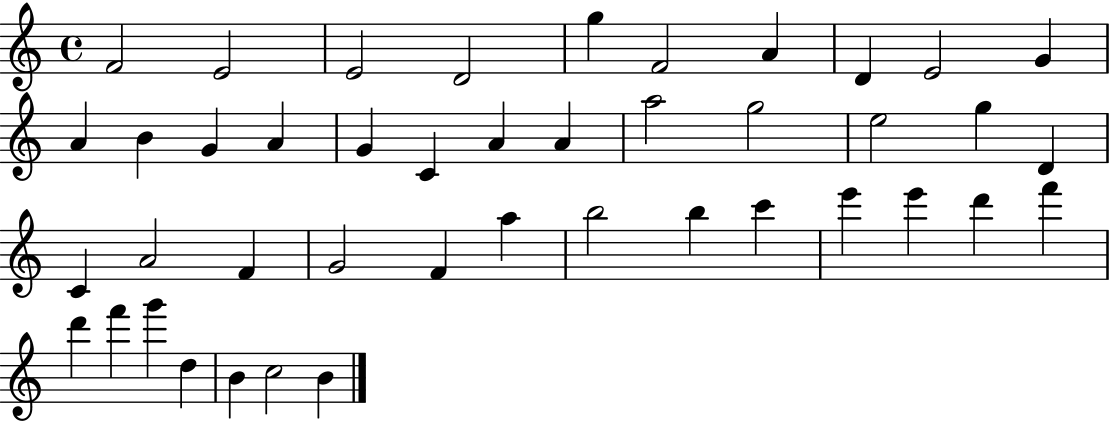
{
  \clef treble
  \time 4/4
  \defaultTimeSignature
  \key c \major
  f'2 e'2 | e'2 d'2 | g''4 f'2 a'4 | d'4 e'2 g'4 | \break a'4 b'4 g'4 a'4 | g'4 c'4 a'4 a'4 | a''2 g''2 | e''2 g''4 d'4 | \break c'4 a'2 f'4 | g'2 f'4 a''4 | b''2 b''4 c'''4 | e'''4 e'''4 d'''4 f'''4 | \break d'''4 f'''4 g'''4 d''4 | b'4 c''2 b'4 | \bar "|."
}